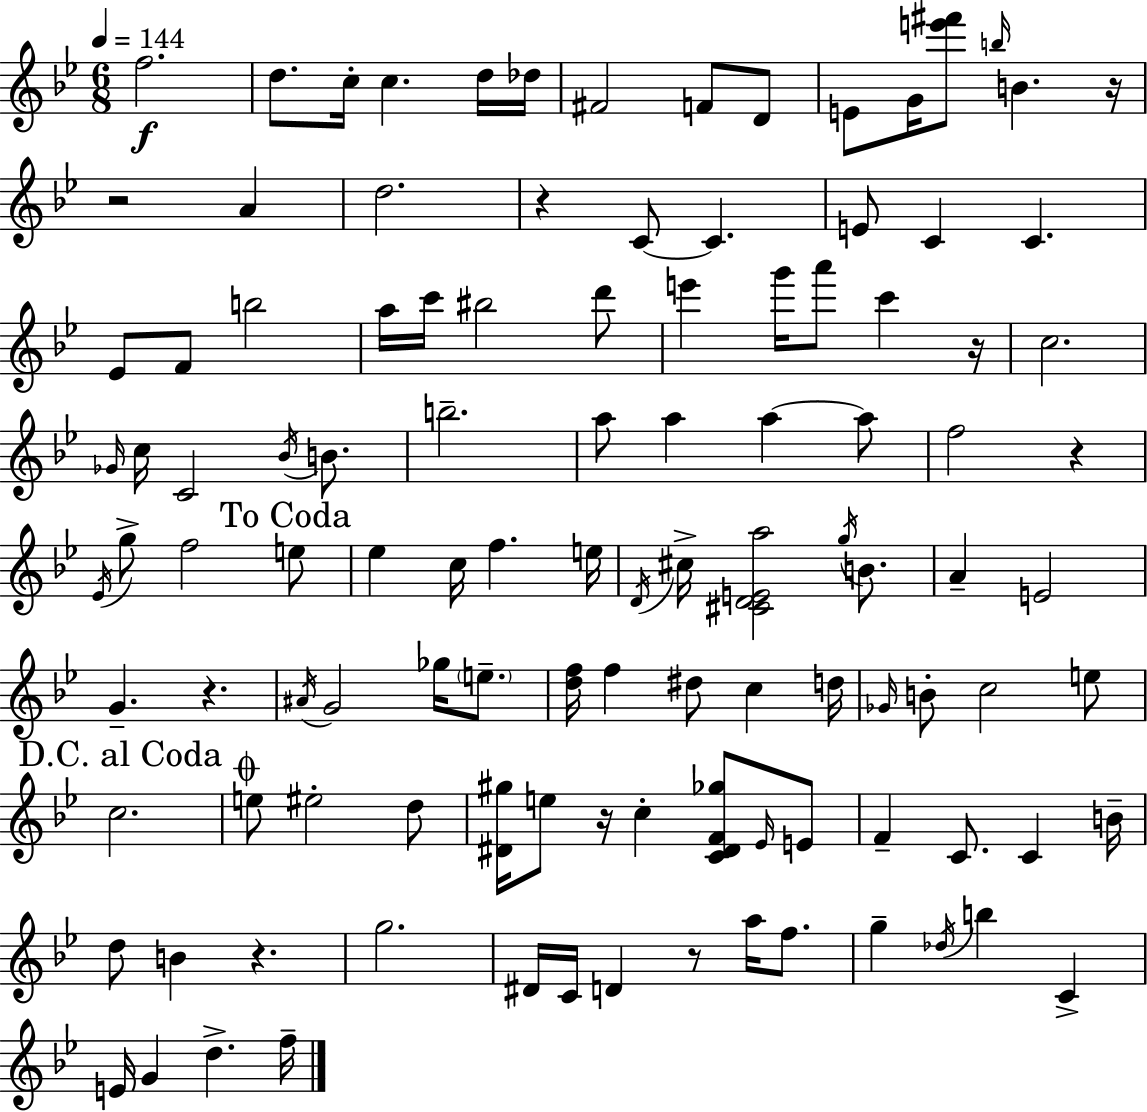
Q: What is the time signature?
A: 6/8